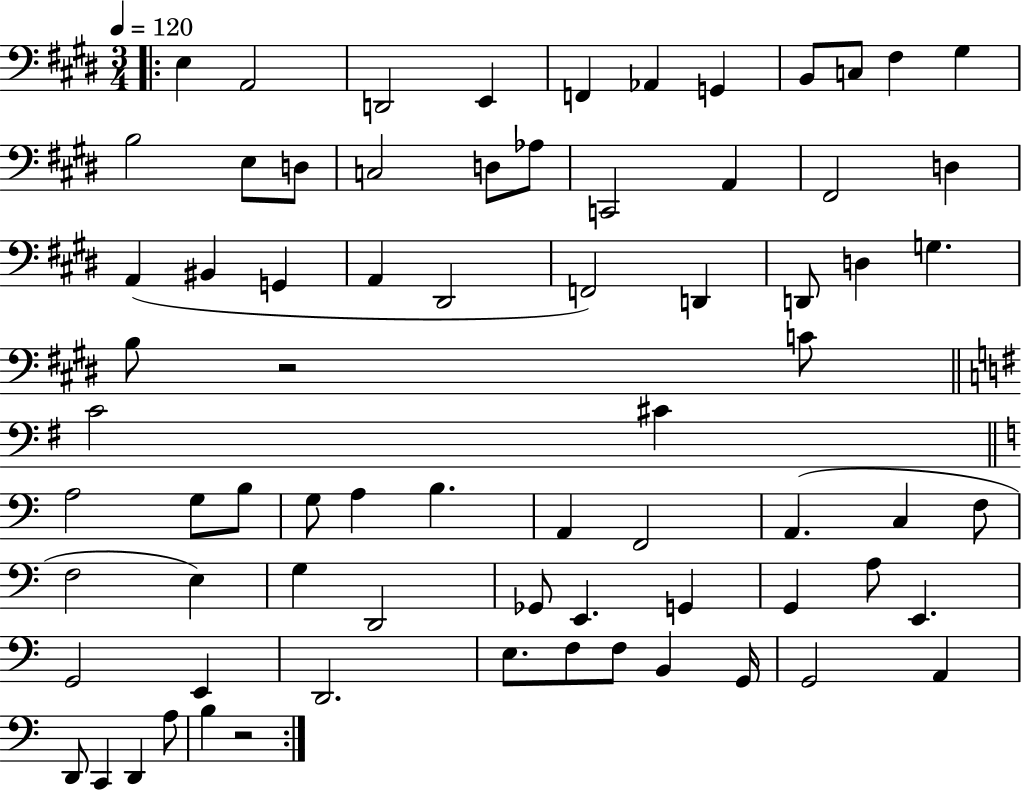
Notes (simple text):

E3/q A2/h D2/h E2/q F2/q Ab2/q G2/q B2/e C3/e F#3/q G#3/q B3/h E3/e D3/e C3/h D3/e Ab3/e C2/h A2/q F#2/h D3/q A2/q B#2/q G2/q A2/q D#2/h F2/h D2/q D2/e D3/q G3/q. B3/e R/h C4/e C4/h C#4/q A3/h G3/e B3/e G3/e A3/q B3/q. A2/q F2/h A2/q. C3/q F3/e F3/h E3/q G3/q D2/h Gb2/e E2/q. G2/q G2/q A3/e E2/q. G2/h E2/q D2/h. E3/e. F3/e F3/e B2/q G2/s G2/h A2/q D2/e C2/q D2/q A3/e B3/q R/h